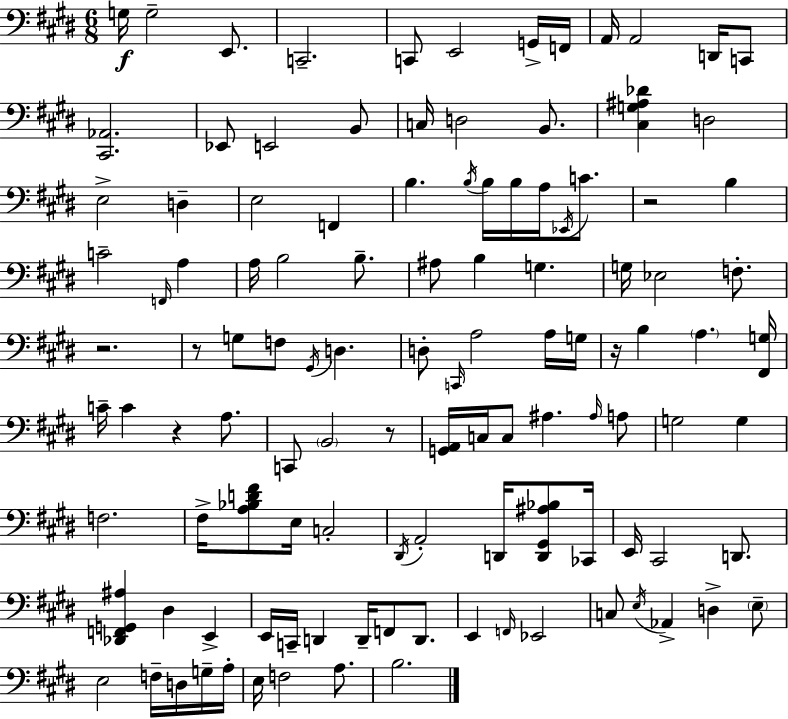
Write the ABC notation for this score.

X:1
T:
M:6/8
L:1/8
K:E clef=bass
!f!=G,/2 !tenuto!=G,4 E,,3/2 | !tenuto!=C,,6 | =C,, E,,4 !accent!=G,,/2 =F,,/2 | A,,/2 A,,4 =D,,/2 =C,, |
[C,,_A,,]6 | _E,, =E,,4 B,, | =C,/2 =D,4 B,,3/2 | [C,=G,^A,_D]2 =D,4 |
!accent!E,4 !tenuto!=D,2 | E,4 =F,,2 | B,3 {/B,/2} B,/2 B,/2 A,/2 {/_E,,/2} =C3/2 | z4 B,2 |
!tenuto!=C4 {=F,,/2} A,2 | A,/2 B,4 !tenuto!B,3/2 | ^A, B,2 =G,3 | =G,/2 _E,4 .=F,3/2 |
z6 | z =G, =F, {/^G,,/2} =D,3 | .=D, {=C,,/2} A,4 A,/2 =G,/2 | z/2 B,2 A,3 [F,,=G,]/2 |
!tenuto!=C/2 =C2 z2 A,3/2 | =C,, B,,4 z | [=G,,A,,]/2 =C,/2 =C, ^A,3 {^A,/2} =A, | =G,4 =G,2 |
=F,6 | !accent!F,/2 [A,_B,=DF] E,/2 .=C,4 | {/D,,/2} .A,,4 =D,,/2 [=D,,G,,^A,_B,] _C,,/2 | E,,/2 C,,4 =D,,3/2 |
[_D,,=F,,=G,,^A,]2 ^D,2 !accent!E,,2 | E,,/2 !tenuto!=C,,/2 =D,,2 !tenuto!=D,,/2 =F,, =D,,3/2 | E,,2 {=F,,/2} _E,,4 | =C, {/E,/2} !accent!_A,,2 !accent!=D,2 !tenuto!E, |
E,4 !tenuto!=F,/2 =D,/2 !tenuto!=G,/2 .A,/2 | E,/2 =F,4 A,3/2 | B,6 |]